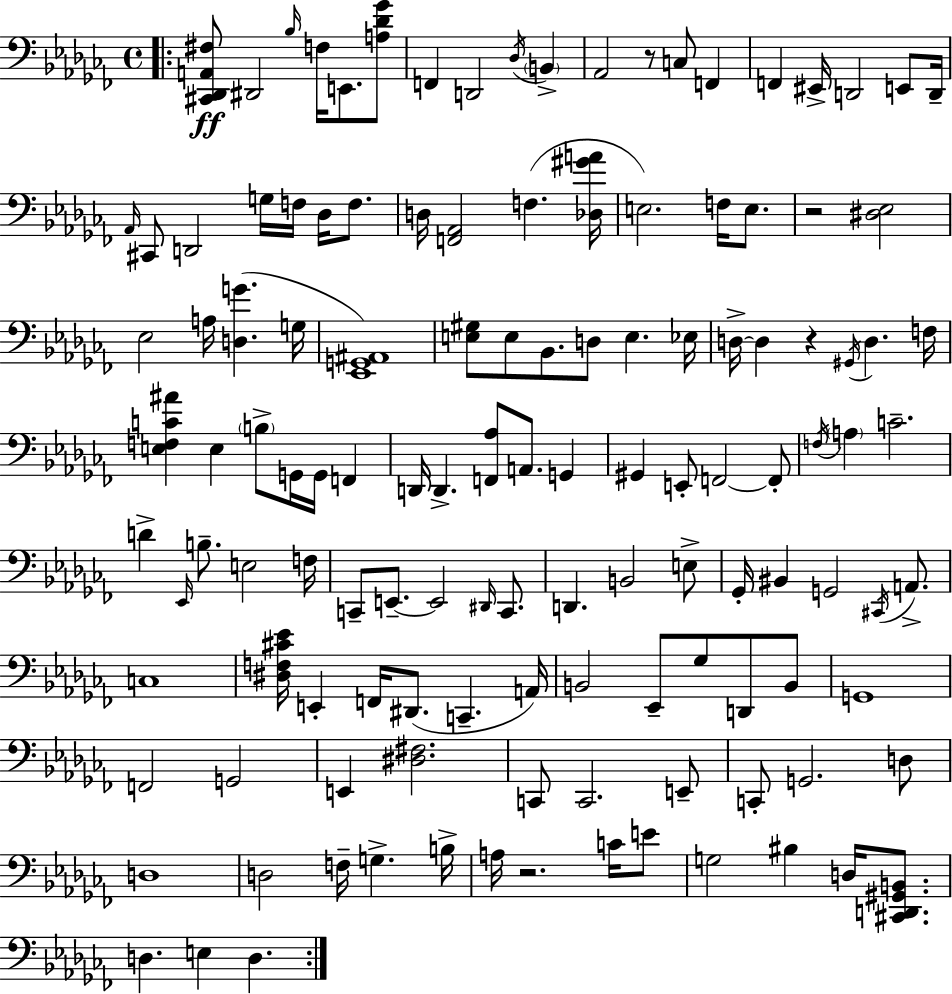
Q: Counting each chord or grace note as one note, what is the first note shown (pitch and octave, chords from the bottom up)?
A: [C#2,Db2,A2,F#3]